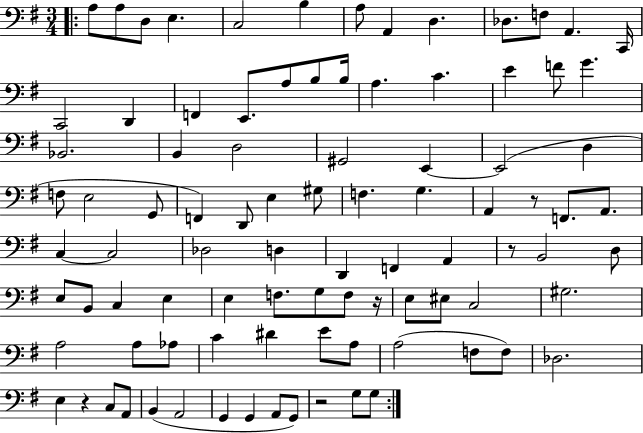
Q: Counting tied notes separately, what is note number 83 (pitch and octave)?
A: G2